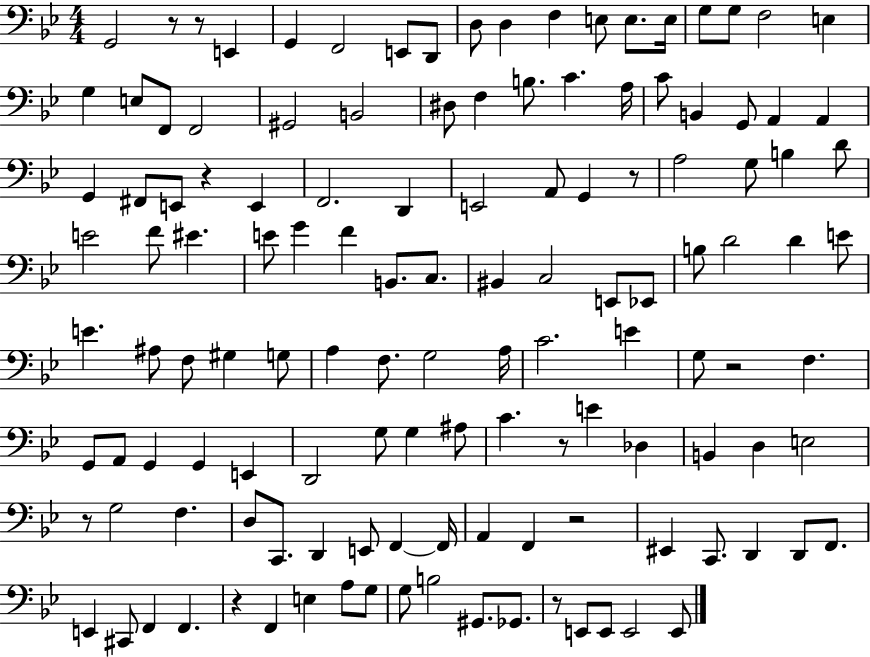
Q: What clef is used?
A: bass